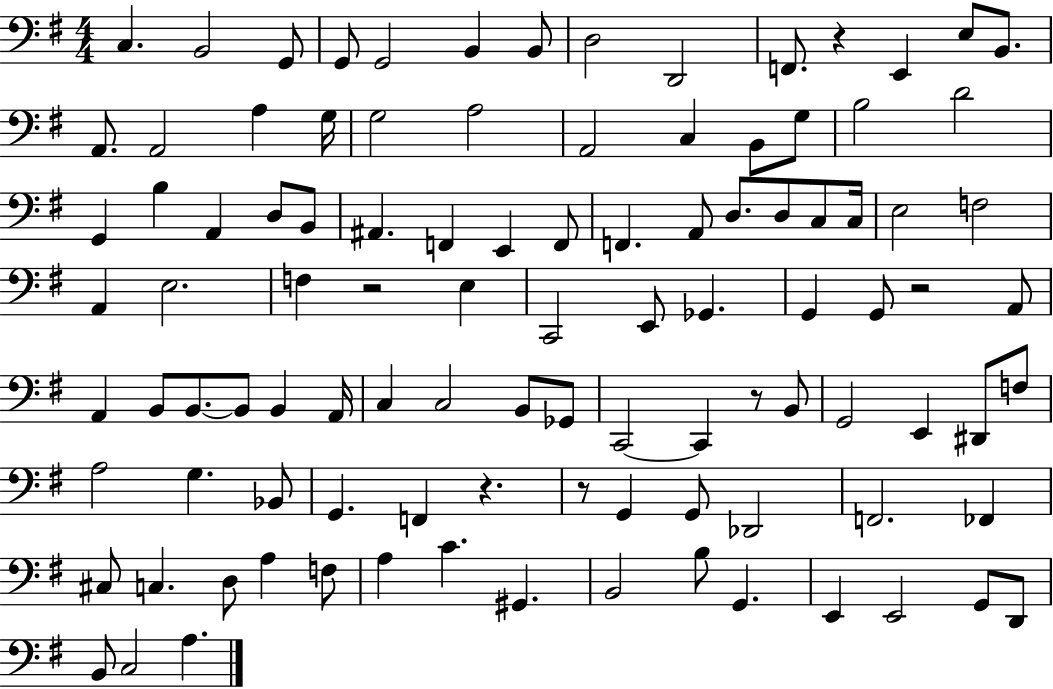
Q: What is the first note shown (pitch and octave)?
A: C3